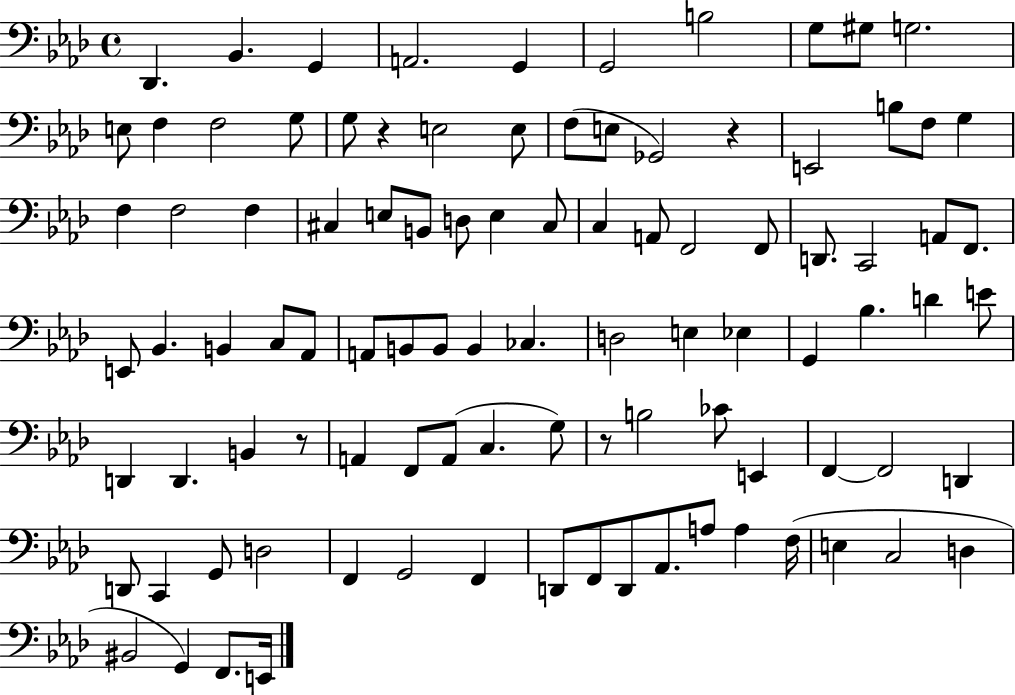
X:1
T:
M:C
L:1/8
K:Ab clef=bass
D,,3 B,,3 G,,2 | =A,,6 G,,2 | G,,4 =B,4 | G, ^G, =G,6 |
=E, F,2 F,4 G, | G, z2 =E,4 =E, | (F, =E, _G,,4) z2 | =E,,4 =B, F, G,2 |
F,2 F,4 F,2 | ^C,2 =E, =B,, =D, =E,2 ^C, | C,2 =A,, F,,4 F,, | =D,,3/2 C,,4 =A,, F,,3/2 |
=E,, B,,3 =B,,2 C, A,, | =A,, =B,, =B,, =B,,2 _C,3 | =D,4 =E,2 _E,2 | G,,2 B,3 =D2 =E |
=D,,2 =D,,3 =B,,2 z | =A,,2 F,, (=A,, C,3 G,) | z =B,4 _C =E,,2 | F,,2- F,,4 =D,,2 |
=D,, C,,2 G,, =D,4 | F,,2 G,,4 F,,2 | =D,, F,, =D,, A,,3/2 =A, =A,2 (F,/2 | =E,2 C,4 =D,2 |
^B,,4 G,,2) F,,3/2 =E,,/2 |]